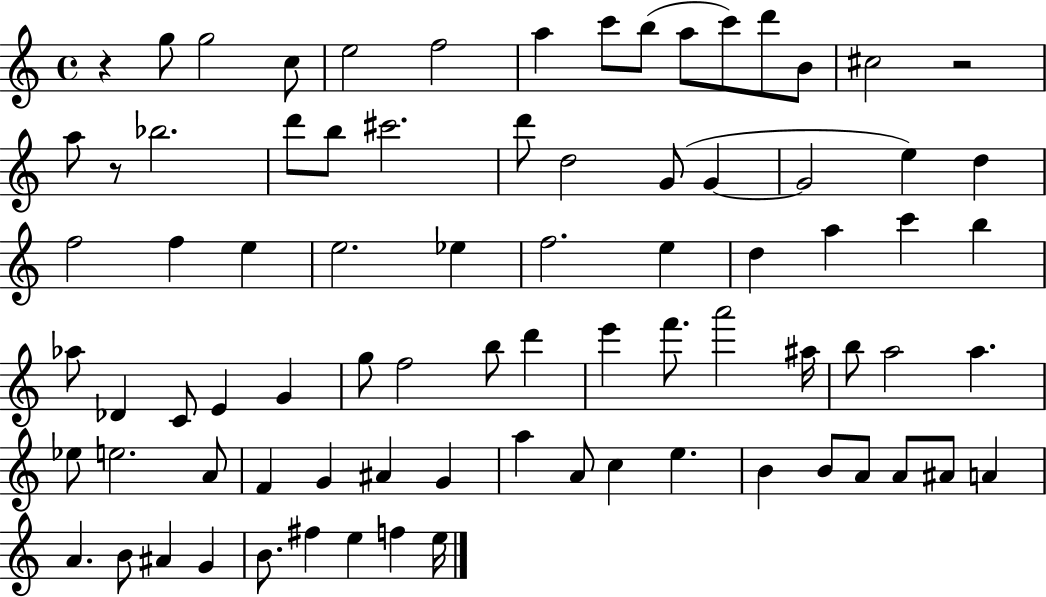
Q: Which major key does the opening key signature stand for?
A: C major